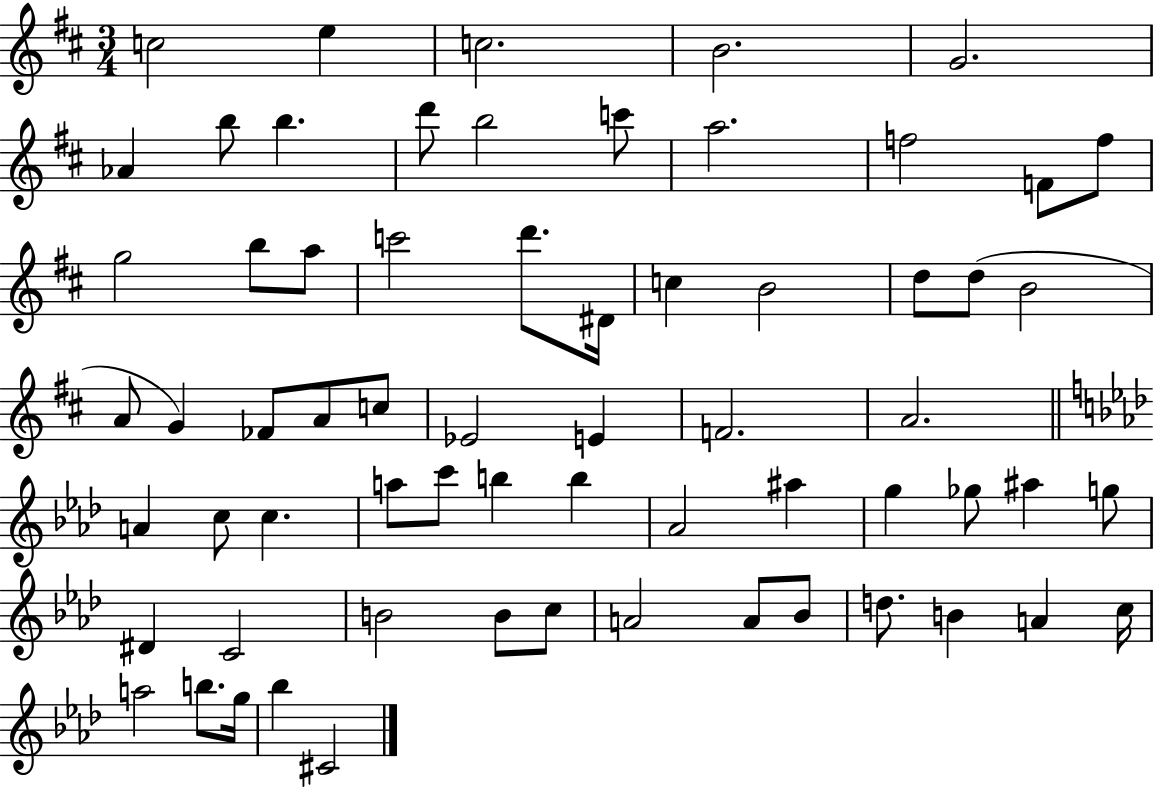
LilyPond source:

{
  \clef treble
  \numericTimeSignature
  \time 3/4
  \key d \major
  c''2 e''4 | c''2. | b'2. | g'2. | \break aes'4 b''8 b''4. | d'''8 b''2 c'''8 | a''2. | f''2 f'8 f''8 | \break g''2 b''8 a''8 | c'''2 d'''8. dis'16 | c''4 b'2 | d''8 d''8( b'2 | \break a'8 g'4) fes'8 a'8 c''8 | ees'2 e'4 | f'2. | a'2. | \break \bar "||" \break \key f \minor a'4 c''8 c''4. | a''8 c'''8 b''4 b''4 | aes'2 ais''4 | g''4 ges''8 ais''4 g''8 | \break dis'4 c'2 | b'2 b'8 c''8 | a'2 a'8 bes'8 | d''8. b'4 a'4 c''16 | \break a''2 b''8. g''16 | bes''4 cis'2 | \bar "|."
}